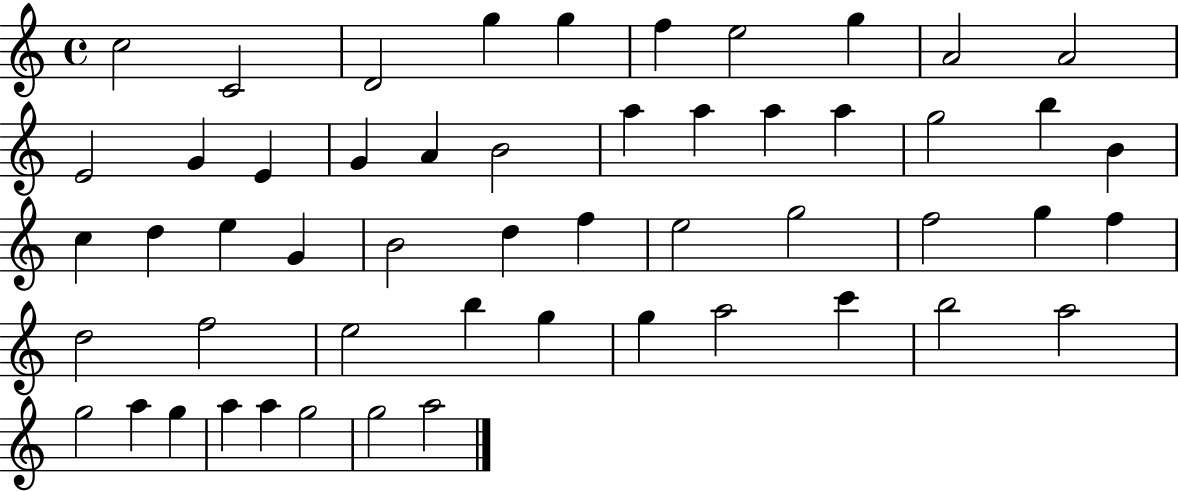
{
  \clef treble
  \time 4/4
  \defaultTimeSignature
  \key c \major
  c''2 c'2 | d'2 g''4 g''4 | f''4 e''2 g''4 | a'2 a'2 | \break e'2 g'4 e'4 | g'4 a'4 b'2 | a''4 a''4 a''4 a''4 | g''2 b''4 b'4 | \break c''4 d''4 e''4 g'4 | b'2 d''4 f''4 | e''2 g''2 | f''2 g''4 f''4 | \break d''2 f''2 | e''2 b''4 g''4 | g''4 a''2 c'''4 | b''2 a''2 | \break g''2 a''4 g''4 | a''4 a''4 g''2 | g''2 a''2 | \bar "|."
}